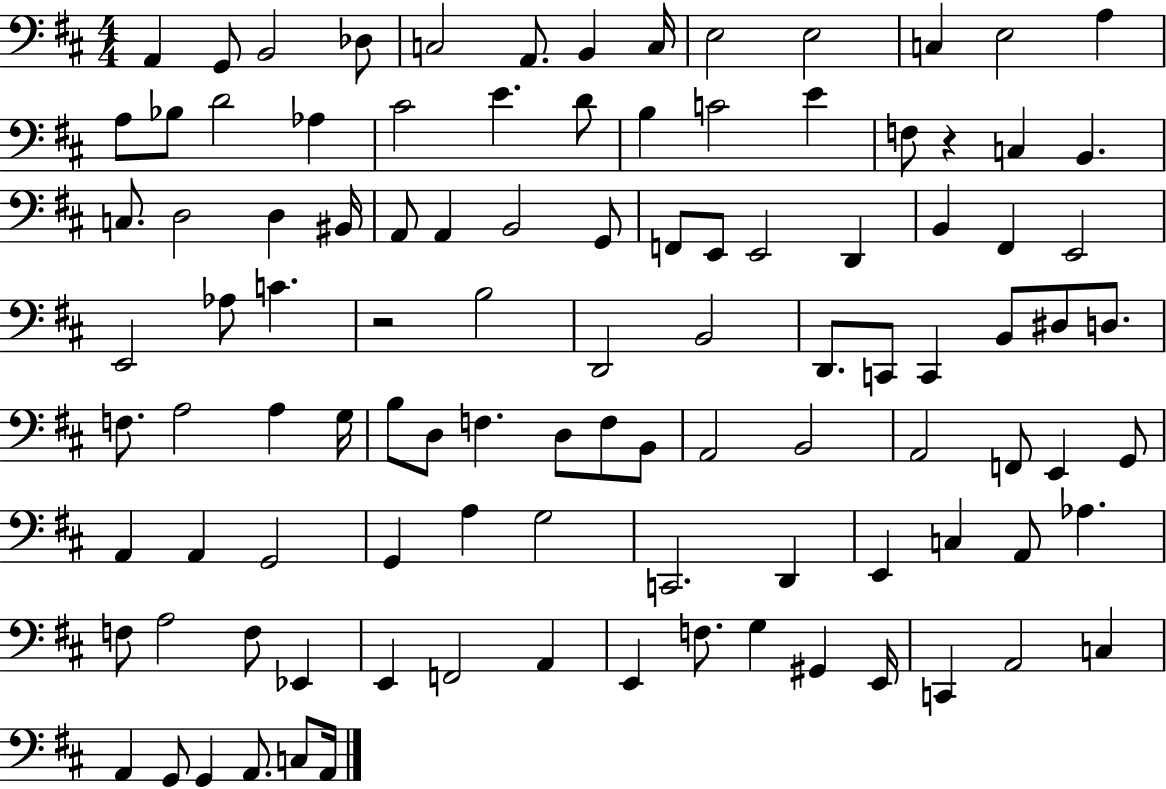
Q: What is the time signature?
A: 4/4